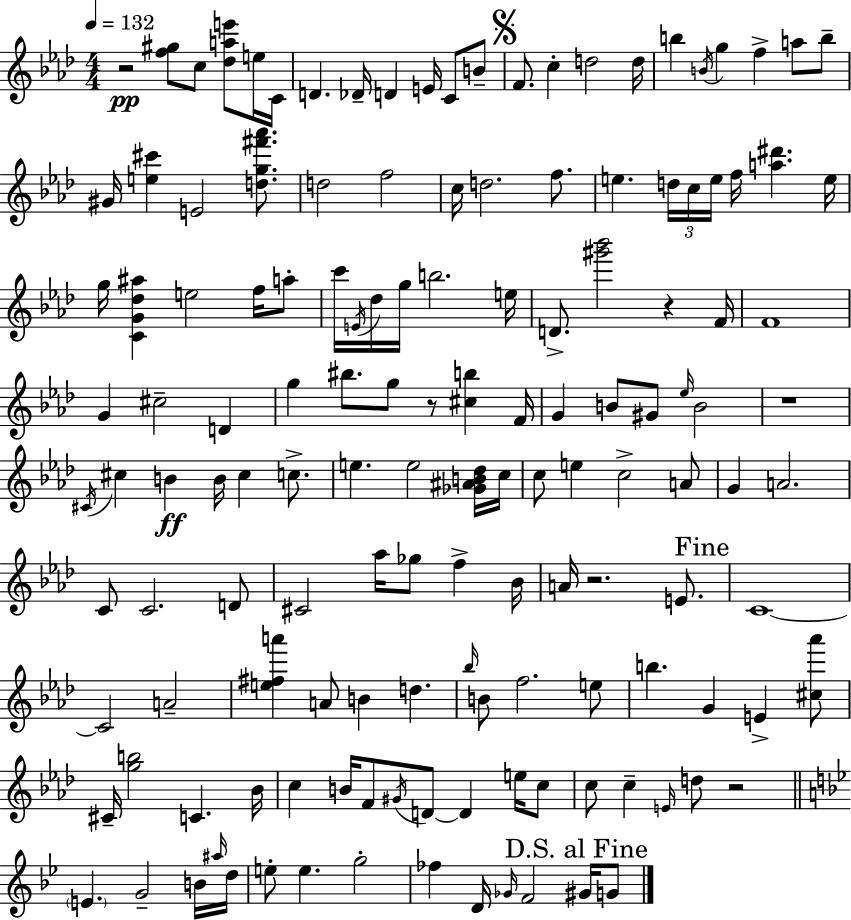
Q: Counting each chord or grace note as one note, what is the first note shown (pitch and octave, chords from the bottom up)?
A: [F5,G#5]